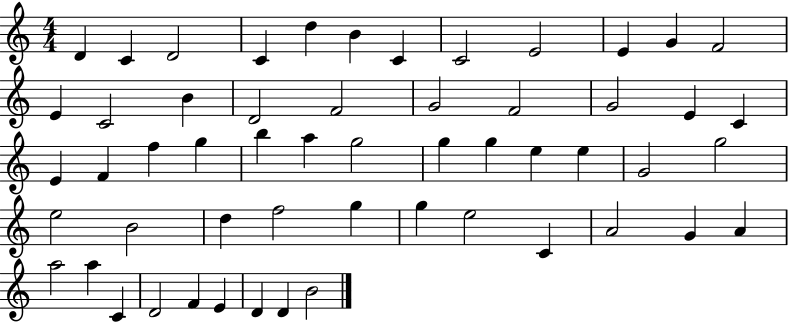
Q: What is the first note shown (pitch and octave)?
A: D4